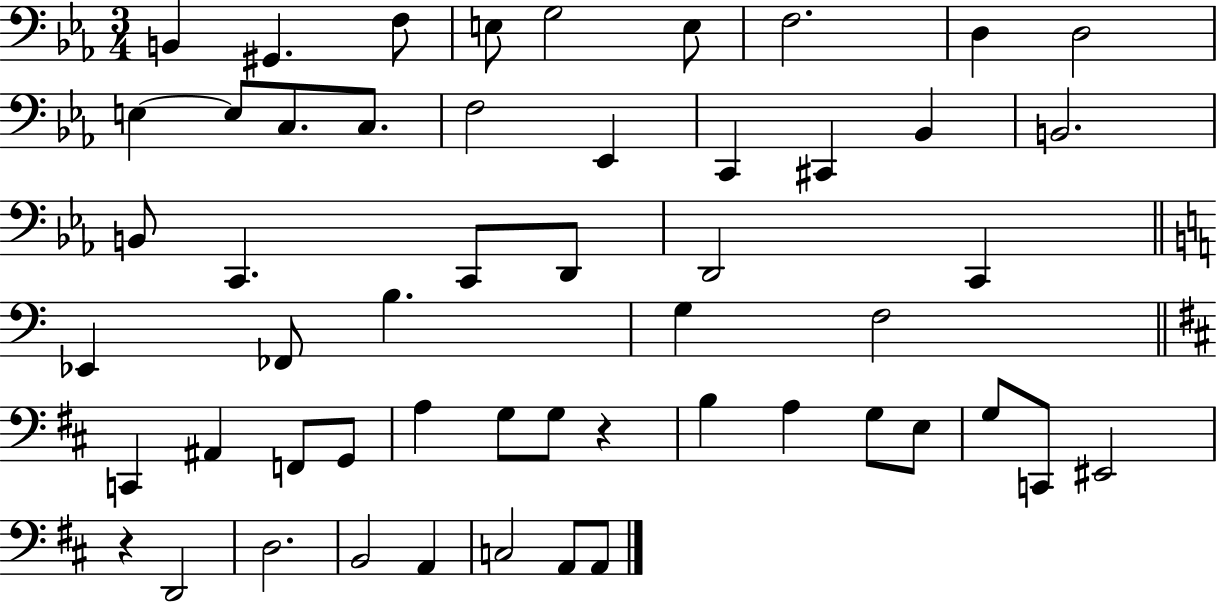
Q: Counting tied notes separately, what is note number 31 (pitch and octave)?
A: C2